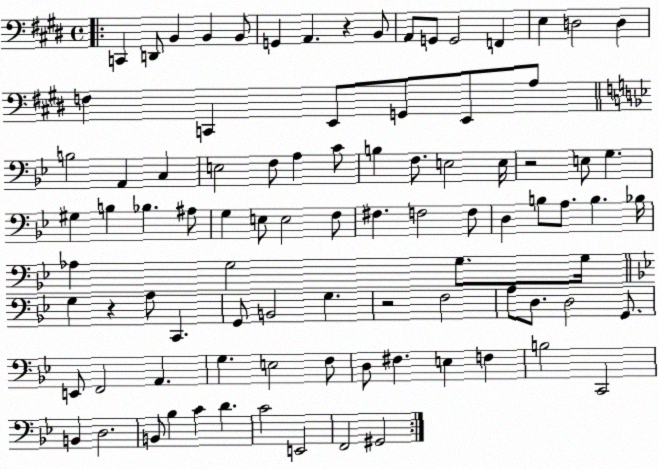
X:1
T:
M:C
L:1/8
K:E clef=bass
|: =C,,2 =D,, B,,2 B,,2 B,, | =G,,2 A,,3 z2 B,, | A,, =G,, =G,,4 =F,,2 | E,2 =D,4 =D,2 |
=F,2 =C,,2 E,, =G,, E,, A, ||
K:Gm clef=bass
=B,4 A,,2 C,2 | =E,4 F, A,2 C | =B,2 F,3/2 =E,4 =E,/2 | z4 =E, G,3 |
^G,2 =B,2 _B,3 ^A, | G,2 =E, =E,4 F, | ^F,3 =F,4 =F, | D,2 =B, A,3/2 =B,3 _B,/2 |
_A,2 G,4 G,3/2 G,/2 ||
K:Gm clef=bass
G,2 z2 A, C,,3 | G,, =B,,4 G,3 | z4 F,4 | A, D,3/2 D,4 G,,3/2 |
=E,, F,,4 A,,3 | G,3 =E,4 F, | D, ^F,3 =E,2 =F,2 | =B,4 C,,4 |
=B,,2 D,6 | =B,, _B,2 C2 D3 | C4 =E,,4 | F,,4 ^G,,4 :|